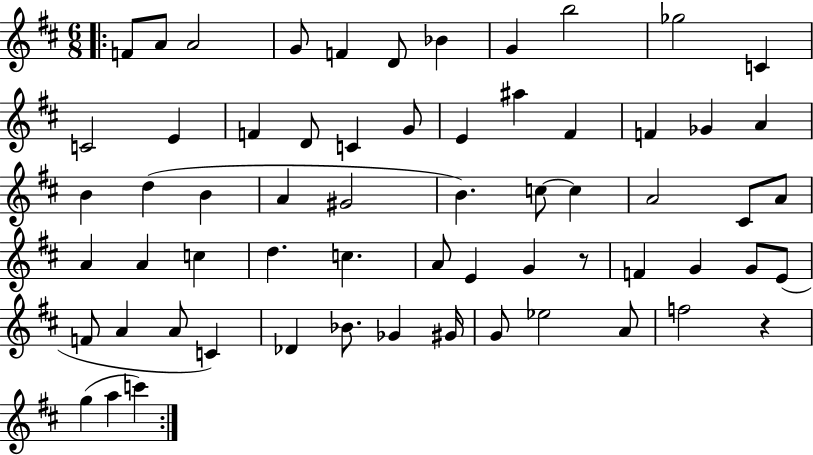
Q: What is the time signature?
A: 6/8